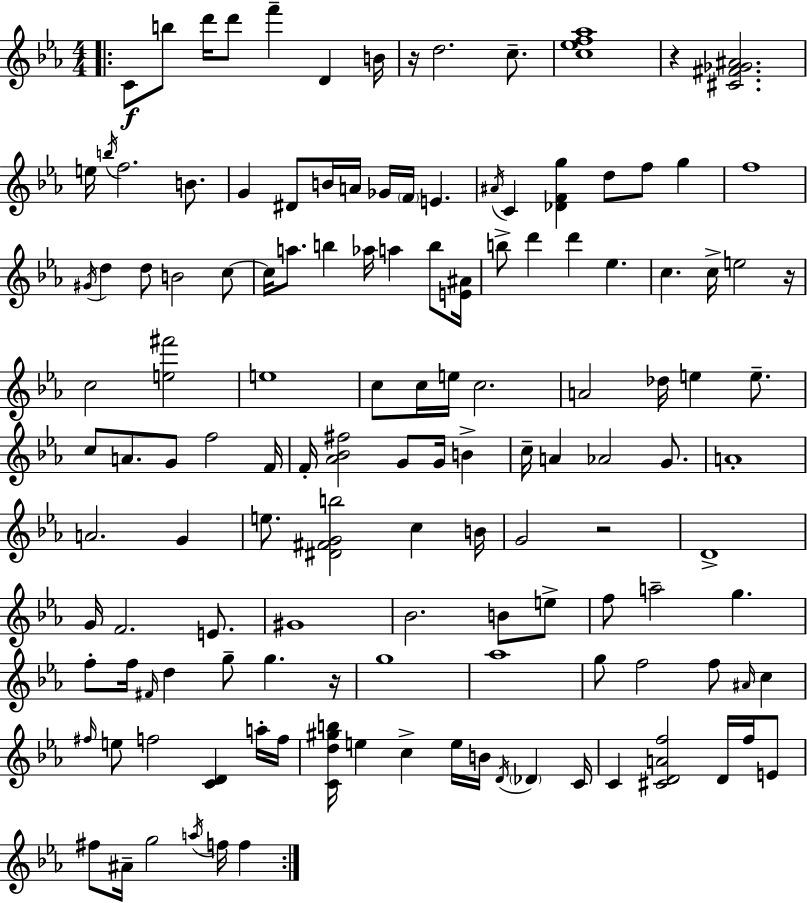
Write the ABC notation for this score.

X:1
T:
M:4/4
L:1/8
K:Cm
|: !f!C =b d'/2 d' !tenuto!f'2 D2 =B/2 | z/2 d6 !tenuto!c3/2 | [cefa]8 | z2 [^C^F_G^A]6 |
=e/2 {/=b/2} f6 =B3/2 | G2 ^D =B/2 =A/2 _G/2 F/2 =E3 | {/^A/2} C2 [_DFg]2 =d f g2 | f8 |
{/^G/2} d2 d =B4 c- | c/2 =a3/2 =b2 _a/2 =a2 =b [=E^A]/2 | !accent!=b d'2 d'2 e3 | c3 !accent!c/2 =e4 z/2 |
c4 [=e^f']4 | =e8 | c c/2 =e/2 c6 | =A4 _d/2 =e2 !tenuto!=e3/2 |
c =A3/2 G f4 F/2 | .F/2 [AB^f]4 G G/2 !accent!=B2 | !tenuto!c/2 =A2 _A4 G3/2 | .=A8 |
=A6 G2 | =e3/2 [^D^FG=b]4 c2 =B/2 | G4 z4 | !accent!D8 |
G/2 F6 =E3/2 | ^G8 | B6 =B !accent!=e | f !tenuto!=a4 g3 |
.f f/2 {^F/2} d2 !tenuto!g g3 z/2 | g8 | a8 | g f4 f {^A/2} c2 |
{^f/2} =e =f4 [CD]2 .=a/2 =f/2 | [Cd^g=b]/2 =e2 !accent!c2 =e/2 =B/2 {/D/2} _D2 C/2 | C2 [^CD=Af]4 D/2 f/2 =E | ^f !tenuto!^A/2 g4 {/=a/2} =f/2 =f2 :|